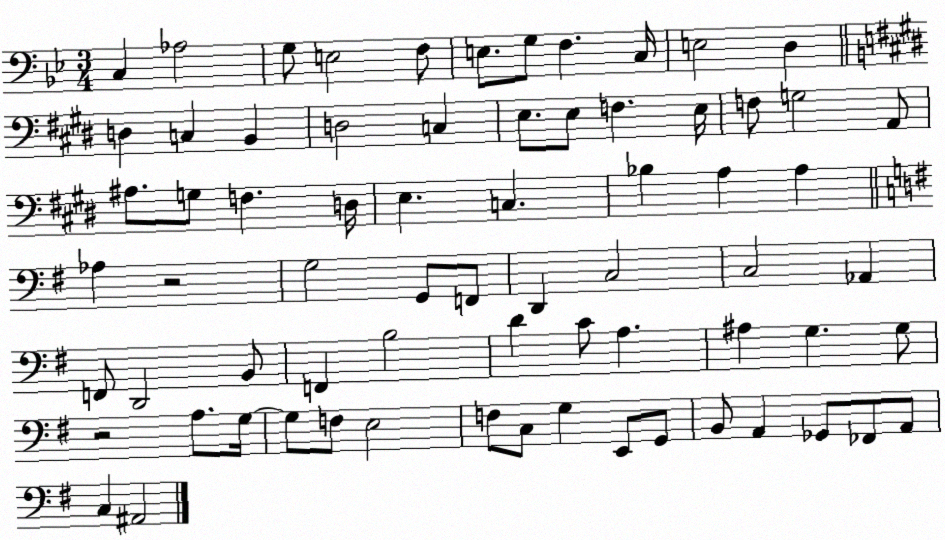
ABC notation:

X:1
T:
M:3/4
L:1/8
K:Bb clef=bass
C,2 _A,4 | G, =E,4 F, | =E,3/2 G, F,3 C,/2 | =E,4 D,2 ||
K:E clef=bass
=D,2 =C,2 B,,2 | =D,4 =C,2 | E,3/2 E, =F,3 E,/2 | =F, =G,4 A,, |
^A,3/2 =G, =F,3 =D,/2 | E,3 =C,3 | _B,2 A,2 A,2 ||
K:Em clef=bass
_A,2 z4 | G,4 G,, =F,, | D,,2 C,4 | C,4 _A,,2 |
=F,, D,,4 B,, | =F,,2 B,4 | D2 C A,3 | ^A,2 G,3 G, |
z4 A,3/2 G,/2- | G, =F, E,4 | =F, C, G,2 E,, G,, | B,, A,,2 _G,, _F,, A,, |
C,2 ^A,,4 |]